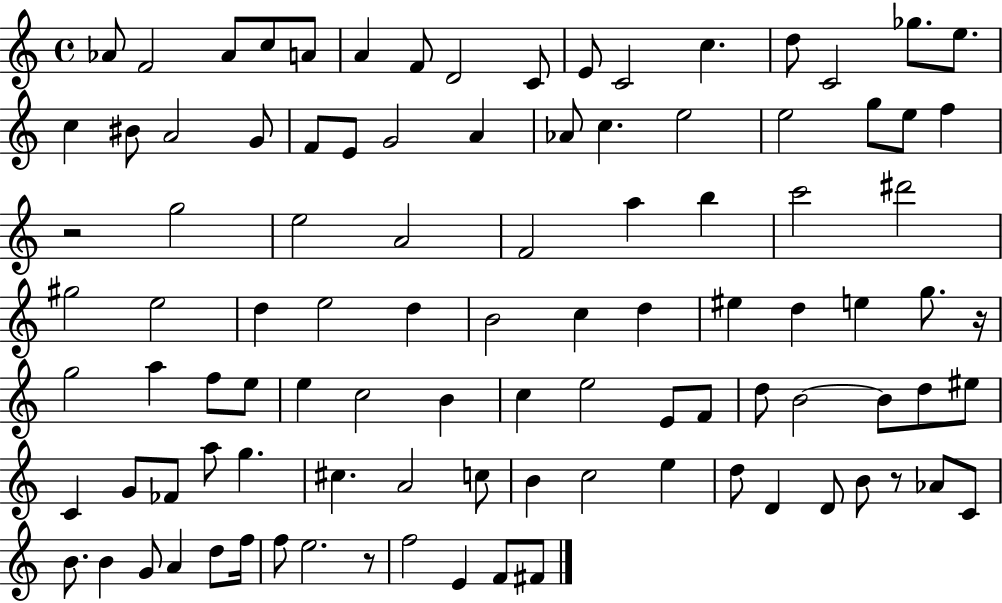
X:1
T:
M:C
L:1/8
K:C
_A F4 _A c =A | A2 F D4 C | E C4 c3 | d C4 _g3/2 e3/2 |
c2 ^B A4 G | F E G4 A2 | _A c3 e4 | e4 g e f2 |
z4 g4 | e4 A4 | F4 a2 b2 | c'4 ^d'4 |
^g4 e4 | d2 e4 d2 | B4 c2 d2 | ^e2 d2 =e2 g3/2 z/2 |
g4 a2 f e | e2 c4 B2 | c2 e4 E F | d B4- B d ^e |
C2 G _F a g3 | ^c3 A4 =c | B2 c4 e2 | d D2 D B z _A C |
B3/2 B2 G A2 d f/2 | f e6 z | f4 E2 F ^F |]